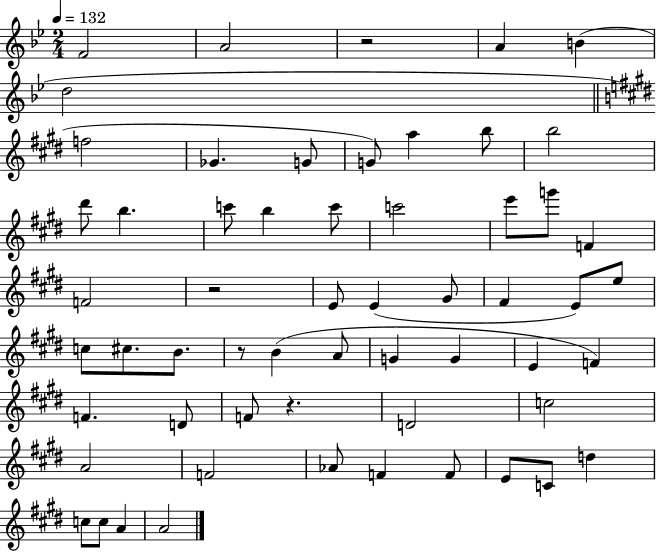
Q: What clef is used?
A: treble